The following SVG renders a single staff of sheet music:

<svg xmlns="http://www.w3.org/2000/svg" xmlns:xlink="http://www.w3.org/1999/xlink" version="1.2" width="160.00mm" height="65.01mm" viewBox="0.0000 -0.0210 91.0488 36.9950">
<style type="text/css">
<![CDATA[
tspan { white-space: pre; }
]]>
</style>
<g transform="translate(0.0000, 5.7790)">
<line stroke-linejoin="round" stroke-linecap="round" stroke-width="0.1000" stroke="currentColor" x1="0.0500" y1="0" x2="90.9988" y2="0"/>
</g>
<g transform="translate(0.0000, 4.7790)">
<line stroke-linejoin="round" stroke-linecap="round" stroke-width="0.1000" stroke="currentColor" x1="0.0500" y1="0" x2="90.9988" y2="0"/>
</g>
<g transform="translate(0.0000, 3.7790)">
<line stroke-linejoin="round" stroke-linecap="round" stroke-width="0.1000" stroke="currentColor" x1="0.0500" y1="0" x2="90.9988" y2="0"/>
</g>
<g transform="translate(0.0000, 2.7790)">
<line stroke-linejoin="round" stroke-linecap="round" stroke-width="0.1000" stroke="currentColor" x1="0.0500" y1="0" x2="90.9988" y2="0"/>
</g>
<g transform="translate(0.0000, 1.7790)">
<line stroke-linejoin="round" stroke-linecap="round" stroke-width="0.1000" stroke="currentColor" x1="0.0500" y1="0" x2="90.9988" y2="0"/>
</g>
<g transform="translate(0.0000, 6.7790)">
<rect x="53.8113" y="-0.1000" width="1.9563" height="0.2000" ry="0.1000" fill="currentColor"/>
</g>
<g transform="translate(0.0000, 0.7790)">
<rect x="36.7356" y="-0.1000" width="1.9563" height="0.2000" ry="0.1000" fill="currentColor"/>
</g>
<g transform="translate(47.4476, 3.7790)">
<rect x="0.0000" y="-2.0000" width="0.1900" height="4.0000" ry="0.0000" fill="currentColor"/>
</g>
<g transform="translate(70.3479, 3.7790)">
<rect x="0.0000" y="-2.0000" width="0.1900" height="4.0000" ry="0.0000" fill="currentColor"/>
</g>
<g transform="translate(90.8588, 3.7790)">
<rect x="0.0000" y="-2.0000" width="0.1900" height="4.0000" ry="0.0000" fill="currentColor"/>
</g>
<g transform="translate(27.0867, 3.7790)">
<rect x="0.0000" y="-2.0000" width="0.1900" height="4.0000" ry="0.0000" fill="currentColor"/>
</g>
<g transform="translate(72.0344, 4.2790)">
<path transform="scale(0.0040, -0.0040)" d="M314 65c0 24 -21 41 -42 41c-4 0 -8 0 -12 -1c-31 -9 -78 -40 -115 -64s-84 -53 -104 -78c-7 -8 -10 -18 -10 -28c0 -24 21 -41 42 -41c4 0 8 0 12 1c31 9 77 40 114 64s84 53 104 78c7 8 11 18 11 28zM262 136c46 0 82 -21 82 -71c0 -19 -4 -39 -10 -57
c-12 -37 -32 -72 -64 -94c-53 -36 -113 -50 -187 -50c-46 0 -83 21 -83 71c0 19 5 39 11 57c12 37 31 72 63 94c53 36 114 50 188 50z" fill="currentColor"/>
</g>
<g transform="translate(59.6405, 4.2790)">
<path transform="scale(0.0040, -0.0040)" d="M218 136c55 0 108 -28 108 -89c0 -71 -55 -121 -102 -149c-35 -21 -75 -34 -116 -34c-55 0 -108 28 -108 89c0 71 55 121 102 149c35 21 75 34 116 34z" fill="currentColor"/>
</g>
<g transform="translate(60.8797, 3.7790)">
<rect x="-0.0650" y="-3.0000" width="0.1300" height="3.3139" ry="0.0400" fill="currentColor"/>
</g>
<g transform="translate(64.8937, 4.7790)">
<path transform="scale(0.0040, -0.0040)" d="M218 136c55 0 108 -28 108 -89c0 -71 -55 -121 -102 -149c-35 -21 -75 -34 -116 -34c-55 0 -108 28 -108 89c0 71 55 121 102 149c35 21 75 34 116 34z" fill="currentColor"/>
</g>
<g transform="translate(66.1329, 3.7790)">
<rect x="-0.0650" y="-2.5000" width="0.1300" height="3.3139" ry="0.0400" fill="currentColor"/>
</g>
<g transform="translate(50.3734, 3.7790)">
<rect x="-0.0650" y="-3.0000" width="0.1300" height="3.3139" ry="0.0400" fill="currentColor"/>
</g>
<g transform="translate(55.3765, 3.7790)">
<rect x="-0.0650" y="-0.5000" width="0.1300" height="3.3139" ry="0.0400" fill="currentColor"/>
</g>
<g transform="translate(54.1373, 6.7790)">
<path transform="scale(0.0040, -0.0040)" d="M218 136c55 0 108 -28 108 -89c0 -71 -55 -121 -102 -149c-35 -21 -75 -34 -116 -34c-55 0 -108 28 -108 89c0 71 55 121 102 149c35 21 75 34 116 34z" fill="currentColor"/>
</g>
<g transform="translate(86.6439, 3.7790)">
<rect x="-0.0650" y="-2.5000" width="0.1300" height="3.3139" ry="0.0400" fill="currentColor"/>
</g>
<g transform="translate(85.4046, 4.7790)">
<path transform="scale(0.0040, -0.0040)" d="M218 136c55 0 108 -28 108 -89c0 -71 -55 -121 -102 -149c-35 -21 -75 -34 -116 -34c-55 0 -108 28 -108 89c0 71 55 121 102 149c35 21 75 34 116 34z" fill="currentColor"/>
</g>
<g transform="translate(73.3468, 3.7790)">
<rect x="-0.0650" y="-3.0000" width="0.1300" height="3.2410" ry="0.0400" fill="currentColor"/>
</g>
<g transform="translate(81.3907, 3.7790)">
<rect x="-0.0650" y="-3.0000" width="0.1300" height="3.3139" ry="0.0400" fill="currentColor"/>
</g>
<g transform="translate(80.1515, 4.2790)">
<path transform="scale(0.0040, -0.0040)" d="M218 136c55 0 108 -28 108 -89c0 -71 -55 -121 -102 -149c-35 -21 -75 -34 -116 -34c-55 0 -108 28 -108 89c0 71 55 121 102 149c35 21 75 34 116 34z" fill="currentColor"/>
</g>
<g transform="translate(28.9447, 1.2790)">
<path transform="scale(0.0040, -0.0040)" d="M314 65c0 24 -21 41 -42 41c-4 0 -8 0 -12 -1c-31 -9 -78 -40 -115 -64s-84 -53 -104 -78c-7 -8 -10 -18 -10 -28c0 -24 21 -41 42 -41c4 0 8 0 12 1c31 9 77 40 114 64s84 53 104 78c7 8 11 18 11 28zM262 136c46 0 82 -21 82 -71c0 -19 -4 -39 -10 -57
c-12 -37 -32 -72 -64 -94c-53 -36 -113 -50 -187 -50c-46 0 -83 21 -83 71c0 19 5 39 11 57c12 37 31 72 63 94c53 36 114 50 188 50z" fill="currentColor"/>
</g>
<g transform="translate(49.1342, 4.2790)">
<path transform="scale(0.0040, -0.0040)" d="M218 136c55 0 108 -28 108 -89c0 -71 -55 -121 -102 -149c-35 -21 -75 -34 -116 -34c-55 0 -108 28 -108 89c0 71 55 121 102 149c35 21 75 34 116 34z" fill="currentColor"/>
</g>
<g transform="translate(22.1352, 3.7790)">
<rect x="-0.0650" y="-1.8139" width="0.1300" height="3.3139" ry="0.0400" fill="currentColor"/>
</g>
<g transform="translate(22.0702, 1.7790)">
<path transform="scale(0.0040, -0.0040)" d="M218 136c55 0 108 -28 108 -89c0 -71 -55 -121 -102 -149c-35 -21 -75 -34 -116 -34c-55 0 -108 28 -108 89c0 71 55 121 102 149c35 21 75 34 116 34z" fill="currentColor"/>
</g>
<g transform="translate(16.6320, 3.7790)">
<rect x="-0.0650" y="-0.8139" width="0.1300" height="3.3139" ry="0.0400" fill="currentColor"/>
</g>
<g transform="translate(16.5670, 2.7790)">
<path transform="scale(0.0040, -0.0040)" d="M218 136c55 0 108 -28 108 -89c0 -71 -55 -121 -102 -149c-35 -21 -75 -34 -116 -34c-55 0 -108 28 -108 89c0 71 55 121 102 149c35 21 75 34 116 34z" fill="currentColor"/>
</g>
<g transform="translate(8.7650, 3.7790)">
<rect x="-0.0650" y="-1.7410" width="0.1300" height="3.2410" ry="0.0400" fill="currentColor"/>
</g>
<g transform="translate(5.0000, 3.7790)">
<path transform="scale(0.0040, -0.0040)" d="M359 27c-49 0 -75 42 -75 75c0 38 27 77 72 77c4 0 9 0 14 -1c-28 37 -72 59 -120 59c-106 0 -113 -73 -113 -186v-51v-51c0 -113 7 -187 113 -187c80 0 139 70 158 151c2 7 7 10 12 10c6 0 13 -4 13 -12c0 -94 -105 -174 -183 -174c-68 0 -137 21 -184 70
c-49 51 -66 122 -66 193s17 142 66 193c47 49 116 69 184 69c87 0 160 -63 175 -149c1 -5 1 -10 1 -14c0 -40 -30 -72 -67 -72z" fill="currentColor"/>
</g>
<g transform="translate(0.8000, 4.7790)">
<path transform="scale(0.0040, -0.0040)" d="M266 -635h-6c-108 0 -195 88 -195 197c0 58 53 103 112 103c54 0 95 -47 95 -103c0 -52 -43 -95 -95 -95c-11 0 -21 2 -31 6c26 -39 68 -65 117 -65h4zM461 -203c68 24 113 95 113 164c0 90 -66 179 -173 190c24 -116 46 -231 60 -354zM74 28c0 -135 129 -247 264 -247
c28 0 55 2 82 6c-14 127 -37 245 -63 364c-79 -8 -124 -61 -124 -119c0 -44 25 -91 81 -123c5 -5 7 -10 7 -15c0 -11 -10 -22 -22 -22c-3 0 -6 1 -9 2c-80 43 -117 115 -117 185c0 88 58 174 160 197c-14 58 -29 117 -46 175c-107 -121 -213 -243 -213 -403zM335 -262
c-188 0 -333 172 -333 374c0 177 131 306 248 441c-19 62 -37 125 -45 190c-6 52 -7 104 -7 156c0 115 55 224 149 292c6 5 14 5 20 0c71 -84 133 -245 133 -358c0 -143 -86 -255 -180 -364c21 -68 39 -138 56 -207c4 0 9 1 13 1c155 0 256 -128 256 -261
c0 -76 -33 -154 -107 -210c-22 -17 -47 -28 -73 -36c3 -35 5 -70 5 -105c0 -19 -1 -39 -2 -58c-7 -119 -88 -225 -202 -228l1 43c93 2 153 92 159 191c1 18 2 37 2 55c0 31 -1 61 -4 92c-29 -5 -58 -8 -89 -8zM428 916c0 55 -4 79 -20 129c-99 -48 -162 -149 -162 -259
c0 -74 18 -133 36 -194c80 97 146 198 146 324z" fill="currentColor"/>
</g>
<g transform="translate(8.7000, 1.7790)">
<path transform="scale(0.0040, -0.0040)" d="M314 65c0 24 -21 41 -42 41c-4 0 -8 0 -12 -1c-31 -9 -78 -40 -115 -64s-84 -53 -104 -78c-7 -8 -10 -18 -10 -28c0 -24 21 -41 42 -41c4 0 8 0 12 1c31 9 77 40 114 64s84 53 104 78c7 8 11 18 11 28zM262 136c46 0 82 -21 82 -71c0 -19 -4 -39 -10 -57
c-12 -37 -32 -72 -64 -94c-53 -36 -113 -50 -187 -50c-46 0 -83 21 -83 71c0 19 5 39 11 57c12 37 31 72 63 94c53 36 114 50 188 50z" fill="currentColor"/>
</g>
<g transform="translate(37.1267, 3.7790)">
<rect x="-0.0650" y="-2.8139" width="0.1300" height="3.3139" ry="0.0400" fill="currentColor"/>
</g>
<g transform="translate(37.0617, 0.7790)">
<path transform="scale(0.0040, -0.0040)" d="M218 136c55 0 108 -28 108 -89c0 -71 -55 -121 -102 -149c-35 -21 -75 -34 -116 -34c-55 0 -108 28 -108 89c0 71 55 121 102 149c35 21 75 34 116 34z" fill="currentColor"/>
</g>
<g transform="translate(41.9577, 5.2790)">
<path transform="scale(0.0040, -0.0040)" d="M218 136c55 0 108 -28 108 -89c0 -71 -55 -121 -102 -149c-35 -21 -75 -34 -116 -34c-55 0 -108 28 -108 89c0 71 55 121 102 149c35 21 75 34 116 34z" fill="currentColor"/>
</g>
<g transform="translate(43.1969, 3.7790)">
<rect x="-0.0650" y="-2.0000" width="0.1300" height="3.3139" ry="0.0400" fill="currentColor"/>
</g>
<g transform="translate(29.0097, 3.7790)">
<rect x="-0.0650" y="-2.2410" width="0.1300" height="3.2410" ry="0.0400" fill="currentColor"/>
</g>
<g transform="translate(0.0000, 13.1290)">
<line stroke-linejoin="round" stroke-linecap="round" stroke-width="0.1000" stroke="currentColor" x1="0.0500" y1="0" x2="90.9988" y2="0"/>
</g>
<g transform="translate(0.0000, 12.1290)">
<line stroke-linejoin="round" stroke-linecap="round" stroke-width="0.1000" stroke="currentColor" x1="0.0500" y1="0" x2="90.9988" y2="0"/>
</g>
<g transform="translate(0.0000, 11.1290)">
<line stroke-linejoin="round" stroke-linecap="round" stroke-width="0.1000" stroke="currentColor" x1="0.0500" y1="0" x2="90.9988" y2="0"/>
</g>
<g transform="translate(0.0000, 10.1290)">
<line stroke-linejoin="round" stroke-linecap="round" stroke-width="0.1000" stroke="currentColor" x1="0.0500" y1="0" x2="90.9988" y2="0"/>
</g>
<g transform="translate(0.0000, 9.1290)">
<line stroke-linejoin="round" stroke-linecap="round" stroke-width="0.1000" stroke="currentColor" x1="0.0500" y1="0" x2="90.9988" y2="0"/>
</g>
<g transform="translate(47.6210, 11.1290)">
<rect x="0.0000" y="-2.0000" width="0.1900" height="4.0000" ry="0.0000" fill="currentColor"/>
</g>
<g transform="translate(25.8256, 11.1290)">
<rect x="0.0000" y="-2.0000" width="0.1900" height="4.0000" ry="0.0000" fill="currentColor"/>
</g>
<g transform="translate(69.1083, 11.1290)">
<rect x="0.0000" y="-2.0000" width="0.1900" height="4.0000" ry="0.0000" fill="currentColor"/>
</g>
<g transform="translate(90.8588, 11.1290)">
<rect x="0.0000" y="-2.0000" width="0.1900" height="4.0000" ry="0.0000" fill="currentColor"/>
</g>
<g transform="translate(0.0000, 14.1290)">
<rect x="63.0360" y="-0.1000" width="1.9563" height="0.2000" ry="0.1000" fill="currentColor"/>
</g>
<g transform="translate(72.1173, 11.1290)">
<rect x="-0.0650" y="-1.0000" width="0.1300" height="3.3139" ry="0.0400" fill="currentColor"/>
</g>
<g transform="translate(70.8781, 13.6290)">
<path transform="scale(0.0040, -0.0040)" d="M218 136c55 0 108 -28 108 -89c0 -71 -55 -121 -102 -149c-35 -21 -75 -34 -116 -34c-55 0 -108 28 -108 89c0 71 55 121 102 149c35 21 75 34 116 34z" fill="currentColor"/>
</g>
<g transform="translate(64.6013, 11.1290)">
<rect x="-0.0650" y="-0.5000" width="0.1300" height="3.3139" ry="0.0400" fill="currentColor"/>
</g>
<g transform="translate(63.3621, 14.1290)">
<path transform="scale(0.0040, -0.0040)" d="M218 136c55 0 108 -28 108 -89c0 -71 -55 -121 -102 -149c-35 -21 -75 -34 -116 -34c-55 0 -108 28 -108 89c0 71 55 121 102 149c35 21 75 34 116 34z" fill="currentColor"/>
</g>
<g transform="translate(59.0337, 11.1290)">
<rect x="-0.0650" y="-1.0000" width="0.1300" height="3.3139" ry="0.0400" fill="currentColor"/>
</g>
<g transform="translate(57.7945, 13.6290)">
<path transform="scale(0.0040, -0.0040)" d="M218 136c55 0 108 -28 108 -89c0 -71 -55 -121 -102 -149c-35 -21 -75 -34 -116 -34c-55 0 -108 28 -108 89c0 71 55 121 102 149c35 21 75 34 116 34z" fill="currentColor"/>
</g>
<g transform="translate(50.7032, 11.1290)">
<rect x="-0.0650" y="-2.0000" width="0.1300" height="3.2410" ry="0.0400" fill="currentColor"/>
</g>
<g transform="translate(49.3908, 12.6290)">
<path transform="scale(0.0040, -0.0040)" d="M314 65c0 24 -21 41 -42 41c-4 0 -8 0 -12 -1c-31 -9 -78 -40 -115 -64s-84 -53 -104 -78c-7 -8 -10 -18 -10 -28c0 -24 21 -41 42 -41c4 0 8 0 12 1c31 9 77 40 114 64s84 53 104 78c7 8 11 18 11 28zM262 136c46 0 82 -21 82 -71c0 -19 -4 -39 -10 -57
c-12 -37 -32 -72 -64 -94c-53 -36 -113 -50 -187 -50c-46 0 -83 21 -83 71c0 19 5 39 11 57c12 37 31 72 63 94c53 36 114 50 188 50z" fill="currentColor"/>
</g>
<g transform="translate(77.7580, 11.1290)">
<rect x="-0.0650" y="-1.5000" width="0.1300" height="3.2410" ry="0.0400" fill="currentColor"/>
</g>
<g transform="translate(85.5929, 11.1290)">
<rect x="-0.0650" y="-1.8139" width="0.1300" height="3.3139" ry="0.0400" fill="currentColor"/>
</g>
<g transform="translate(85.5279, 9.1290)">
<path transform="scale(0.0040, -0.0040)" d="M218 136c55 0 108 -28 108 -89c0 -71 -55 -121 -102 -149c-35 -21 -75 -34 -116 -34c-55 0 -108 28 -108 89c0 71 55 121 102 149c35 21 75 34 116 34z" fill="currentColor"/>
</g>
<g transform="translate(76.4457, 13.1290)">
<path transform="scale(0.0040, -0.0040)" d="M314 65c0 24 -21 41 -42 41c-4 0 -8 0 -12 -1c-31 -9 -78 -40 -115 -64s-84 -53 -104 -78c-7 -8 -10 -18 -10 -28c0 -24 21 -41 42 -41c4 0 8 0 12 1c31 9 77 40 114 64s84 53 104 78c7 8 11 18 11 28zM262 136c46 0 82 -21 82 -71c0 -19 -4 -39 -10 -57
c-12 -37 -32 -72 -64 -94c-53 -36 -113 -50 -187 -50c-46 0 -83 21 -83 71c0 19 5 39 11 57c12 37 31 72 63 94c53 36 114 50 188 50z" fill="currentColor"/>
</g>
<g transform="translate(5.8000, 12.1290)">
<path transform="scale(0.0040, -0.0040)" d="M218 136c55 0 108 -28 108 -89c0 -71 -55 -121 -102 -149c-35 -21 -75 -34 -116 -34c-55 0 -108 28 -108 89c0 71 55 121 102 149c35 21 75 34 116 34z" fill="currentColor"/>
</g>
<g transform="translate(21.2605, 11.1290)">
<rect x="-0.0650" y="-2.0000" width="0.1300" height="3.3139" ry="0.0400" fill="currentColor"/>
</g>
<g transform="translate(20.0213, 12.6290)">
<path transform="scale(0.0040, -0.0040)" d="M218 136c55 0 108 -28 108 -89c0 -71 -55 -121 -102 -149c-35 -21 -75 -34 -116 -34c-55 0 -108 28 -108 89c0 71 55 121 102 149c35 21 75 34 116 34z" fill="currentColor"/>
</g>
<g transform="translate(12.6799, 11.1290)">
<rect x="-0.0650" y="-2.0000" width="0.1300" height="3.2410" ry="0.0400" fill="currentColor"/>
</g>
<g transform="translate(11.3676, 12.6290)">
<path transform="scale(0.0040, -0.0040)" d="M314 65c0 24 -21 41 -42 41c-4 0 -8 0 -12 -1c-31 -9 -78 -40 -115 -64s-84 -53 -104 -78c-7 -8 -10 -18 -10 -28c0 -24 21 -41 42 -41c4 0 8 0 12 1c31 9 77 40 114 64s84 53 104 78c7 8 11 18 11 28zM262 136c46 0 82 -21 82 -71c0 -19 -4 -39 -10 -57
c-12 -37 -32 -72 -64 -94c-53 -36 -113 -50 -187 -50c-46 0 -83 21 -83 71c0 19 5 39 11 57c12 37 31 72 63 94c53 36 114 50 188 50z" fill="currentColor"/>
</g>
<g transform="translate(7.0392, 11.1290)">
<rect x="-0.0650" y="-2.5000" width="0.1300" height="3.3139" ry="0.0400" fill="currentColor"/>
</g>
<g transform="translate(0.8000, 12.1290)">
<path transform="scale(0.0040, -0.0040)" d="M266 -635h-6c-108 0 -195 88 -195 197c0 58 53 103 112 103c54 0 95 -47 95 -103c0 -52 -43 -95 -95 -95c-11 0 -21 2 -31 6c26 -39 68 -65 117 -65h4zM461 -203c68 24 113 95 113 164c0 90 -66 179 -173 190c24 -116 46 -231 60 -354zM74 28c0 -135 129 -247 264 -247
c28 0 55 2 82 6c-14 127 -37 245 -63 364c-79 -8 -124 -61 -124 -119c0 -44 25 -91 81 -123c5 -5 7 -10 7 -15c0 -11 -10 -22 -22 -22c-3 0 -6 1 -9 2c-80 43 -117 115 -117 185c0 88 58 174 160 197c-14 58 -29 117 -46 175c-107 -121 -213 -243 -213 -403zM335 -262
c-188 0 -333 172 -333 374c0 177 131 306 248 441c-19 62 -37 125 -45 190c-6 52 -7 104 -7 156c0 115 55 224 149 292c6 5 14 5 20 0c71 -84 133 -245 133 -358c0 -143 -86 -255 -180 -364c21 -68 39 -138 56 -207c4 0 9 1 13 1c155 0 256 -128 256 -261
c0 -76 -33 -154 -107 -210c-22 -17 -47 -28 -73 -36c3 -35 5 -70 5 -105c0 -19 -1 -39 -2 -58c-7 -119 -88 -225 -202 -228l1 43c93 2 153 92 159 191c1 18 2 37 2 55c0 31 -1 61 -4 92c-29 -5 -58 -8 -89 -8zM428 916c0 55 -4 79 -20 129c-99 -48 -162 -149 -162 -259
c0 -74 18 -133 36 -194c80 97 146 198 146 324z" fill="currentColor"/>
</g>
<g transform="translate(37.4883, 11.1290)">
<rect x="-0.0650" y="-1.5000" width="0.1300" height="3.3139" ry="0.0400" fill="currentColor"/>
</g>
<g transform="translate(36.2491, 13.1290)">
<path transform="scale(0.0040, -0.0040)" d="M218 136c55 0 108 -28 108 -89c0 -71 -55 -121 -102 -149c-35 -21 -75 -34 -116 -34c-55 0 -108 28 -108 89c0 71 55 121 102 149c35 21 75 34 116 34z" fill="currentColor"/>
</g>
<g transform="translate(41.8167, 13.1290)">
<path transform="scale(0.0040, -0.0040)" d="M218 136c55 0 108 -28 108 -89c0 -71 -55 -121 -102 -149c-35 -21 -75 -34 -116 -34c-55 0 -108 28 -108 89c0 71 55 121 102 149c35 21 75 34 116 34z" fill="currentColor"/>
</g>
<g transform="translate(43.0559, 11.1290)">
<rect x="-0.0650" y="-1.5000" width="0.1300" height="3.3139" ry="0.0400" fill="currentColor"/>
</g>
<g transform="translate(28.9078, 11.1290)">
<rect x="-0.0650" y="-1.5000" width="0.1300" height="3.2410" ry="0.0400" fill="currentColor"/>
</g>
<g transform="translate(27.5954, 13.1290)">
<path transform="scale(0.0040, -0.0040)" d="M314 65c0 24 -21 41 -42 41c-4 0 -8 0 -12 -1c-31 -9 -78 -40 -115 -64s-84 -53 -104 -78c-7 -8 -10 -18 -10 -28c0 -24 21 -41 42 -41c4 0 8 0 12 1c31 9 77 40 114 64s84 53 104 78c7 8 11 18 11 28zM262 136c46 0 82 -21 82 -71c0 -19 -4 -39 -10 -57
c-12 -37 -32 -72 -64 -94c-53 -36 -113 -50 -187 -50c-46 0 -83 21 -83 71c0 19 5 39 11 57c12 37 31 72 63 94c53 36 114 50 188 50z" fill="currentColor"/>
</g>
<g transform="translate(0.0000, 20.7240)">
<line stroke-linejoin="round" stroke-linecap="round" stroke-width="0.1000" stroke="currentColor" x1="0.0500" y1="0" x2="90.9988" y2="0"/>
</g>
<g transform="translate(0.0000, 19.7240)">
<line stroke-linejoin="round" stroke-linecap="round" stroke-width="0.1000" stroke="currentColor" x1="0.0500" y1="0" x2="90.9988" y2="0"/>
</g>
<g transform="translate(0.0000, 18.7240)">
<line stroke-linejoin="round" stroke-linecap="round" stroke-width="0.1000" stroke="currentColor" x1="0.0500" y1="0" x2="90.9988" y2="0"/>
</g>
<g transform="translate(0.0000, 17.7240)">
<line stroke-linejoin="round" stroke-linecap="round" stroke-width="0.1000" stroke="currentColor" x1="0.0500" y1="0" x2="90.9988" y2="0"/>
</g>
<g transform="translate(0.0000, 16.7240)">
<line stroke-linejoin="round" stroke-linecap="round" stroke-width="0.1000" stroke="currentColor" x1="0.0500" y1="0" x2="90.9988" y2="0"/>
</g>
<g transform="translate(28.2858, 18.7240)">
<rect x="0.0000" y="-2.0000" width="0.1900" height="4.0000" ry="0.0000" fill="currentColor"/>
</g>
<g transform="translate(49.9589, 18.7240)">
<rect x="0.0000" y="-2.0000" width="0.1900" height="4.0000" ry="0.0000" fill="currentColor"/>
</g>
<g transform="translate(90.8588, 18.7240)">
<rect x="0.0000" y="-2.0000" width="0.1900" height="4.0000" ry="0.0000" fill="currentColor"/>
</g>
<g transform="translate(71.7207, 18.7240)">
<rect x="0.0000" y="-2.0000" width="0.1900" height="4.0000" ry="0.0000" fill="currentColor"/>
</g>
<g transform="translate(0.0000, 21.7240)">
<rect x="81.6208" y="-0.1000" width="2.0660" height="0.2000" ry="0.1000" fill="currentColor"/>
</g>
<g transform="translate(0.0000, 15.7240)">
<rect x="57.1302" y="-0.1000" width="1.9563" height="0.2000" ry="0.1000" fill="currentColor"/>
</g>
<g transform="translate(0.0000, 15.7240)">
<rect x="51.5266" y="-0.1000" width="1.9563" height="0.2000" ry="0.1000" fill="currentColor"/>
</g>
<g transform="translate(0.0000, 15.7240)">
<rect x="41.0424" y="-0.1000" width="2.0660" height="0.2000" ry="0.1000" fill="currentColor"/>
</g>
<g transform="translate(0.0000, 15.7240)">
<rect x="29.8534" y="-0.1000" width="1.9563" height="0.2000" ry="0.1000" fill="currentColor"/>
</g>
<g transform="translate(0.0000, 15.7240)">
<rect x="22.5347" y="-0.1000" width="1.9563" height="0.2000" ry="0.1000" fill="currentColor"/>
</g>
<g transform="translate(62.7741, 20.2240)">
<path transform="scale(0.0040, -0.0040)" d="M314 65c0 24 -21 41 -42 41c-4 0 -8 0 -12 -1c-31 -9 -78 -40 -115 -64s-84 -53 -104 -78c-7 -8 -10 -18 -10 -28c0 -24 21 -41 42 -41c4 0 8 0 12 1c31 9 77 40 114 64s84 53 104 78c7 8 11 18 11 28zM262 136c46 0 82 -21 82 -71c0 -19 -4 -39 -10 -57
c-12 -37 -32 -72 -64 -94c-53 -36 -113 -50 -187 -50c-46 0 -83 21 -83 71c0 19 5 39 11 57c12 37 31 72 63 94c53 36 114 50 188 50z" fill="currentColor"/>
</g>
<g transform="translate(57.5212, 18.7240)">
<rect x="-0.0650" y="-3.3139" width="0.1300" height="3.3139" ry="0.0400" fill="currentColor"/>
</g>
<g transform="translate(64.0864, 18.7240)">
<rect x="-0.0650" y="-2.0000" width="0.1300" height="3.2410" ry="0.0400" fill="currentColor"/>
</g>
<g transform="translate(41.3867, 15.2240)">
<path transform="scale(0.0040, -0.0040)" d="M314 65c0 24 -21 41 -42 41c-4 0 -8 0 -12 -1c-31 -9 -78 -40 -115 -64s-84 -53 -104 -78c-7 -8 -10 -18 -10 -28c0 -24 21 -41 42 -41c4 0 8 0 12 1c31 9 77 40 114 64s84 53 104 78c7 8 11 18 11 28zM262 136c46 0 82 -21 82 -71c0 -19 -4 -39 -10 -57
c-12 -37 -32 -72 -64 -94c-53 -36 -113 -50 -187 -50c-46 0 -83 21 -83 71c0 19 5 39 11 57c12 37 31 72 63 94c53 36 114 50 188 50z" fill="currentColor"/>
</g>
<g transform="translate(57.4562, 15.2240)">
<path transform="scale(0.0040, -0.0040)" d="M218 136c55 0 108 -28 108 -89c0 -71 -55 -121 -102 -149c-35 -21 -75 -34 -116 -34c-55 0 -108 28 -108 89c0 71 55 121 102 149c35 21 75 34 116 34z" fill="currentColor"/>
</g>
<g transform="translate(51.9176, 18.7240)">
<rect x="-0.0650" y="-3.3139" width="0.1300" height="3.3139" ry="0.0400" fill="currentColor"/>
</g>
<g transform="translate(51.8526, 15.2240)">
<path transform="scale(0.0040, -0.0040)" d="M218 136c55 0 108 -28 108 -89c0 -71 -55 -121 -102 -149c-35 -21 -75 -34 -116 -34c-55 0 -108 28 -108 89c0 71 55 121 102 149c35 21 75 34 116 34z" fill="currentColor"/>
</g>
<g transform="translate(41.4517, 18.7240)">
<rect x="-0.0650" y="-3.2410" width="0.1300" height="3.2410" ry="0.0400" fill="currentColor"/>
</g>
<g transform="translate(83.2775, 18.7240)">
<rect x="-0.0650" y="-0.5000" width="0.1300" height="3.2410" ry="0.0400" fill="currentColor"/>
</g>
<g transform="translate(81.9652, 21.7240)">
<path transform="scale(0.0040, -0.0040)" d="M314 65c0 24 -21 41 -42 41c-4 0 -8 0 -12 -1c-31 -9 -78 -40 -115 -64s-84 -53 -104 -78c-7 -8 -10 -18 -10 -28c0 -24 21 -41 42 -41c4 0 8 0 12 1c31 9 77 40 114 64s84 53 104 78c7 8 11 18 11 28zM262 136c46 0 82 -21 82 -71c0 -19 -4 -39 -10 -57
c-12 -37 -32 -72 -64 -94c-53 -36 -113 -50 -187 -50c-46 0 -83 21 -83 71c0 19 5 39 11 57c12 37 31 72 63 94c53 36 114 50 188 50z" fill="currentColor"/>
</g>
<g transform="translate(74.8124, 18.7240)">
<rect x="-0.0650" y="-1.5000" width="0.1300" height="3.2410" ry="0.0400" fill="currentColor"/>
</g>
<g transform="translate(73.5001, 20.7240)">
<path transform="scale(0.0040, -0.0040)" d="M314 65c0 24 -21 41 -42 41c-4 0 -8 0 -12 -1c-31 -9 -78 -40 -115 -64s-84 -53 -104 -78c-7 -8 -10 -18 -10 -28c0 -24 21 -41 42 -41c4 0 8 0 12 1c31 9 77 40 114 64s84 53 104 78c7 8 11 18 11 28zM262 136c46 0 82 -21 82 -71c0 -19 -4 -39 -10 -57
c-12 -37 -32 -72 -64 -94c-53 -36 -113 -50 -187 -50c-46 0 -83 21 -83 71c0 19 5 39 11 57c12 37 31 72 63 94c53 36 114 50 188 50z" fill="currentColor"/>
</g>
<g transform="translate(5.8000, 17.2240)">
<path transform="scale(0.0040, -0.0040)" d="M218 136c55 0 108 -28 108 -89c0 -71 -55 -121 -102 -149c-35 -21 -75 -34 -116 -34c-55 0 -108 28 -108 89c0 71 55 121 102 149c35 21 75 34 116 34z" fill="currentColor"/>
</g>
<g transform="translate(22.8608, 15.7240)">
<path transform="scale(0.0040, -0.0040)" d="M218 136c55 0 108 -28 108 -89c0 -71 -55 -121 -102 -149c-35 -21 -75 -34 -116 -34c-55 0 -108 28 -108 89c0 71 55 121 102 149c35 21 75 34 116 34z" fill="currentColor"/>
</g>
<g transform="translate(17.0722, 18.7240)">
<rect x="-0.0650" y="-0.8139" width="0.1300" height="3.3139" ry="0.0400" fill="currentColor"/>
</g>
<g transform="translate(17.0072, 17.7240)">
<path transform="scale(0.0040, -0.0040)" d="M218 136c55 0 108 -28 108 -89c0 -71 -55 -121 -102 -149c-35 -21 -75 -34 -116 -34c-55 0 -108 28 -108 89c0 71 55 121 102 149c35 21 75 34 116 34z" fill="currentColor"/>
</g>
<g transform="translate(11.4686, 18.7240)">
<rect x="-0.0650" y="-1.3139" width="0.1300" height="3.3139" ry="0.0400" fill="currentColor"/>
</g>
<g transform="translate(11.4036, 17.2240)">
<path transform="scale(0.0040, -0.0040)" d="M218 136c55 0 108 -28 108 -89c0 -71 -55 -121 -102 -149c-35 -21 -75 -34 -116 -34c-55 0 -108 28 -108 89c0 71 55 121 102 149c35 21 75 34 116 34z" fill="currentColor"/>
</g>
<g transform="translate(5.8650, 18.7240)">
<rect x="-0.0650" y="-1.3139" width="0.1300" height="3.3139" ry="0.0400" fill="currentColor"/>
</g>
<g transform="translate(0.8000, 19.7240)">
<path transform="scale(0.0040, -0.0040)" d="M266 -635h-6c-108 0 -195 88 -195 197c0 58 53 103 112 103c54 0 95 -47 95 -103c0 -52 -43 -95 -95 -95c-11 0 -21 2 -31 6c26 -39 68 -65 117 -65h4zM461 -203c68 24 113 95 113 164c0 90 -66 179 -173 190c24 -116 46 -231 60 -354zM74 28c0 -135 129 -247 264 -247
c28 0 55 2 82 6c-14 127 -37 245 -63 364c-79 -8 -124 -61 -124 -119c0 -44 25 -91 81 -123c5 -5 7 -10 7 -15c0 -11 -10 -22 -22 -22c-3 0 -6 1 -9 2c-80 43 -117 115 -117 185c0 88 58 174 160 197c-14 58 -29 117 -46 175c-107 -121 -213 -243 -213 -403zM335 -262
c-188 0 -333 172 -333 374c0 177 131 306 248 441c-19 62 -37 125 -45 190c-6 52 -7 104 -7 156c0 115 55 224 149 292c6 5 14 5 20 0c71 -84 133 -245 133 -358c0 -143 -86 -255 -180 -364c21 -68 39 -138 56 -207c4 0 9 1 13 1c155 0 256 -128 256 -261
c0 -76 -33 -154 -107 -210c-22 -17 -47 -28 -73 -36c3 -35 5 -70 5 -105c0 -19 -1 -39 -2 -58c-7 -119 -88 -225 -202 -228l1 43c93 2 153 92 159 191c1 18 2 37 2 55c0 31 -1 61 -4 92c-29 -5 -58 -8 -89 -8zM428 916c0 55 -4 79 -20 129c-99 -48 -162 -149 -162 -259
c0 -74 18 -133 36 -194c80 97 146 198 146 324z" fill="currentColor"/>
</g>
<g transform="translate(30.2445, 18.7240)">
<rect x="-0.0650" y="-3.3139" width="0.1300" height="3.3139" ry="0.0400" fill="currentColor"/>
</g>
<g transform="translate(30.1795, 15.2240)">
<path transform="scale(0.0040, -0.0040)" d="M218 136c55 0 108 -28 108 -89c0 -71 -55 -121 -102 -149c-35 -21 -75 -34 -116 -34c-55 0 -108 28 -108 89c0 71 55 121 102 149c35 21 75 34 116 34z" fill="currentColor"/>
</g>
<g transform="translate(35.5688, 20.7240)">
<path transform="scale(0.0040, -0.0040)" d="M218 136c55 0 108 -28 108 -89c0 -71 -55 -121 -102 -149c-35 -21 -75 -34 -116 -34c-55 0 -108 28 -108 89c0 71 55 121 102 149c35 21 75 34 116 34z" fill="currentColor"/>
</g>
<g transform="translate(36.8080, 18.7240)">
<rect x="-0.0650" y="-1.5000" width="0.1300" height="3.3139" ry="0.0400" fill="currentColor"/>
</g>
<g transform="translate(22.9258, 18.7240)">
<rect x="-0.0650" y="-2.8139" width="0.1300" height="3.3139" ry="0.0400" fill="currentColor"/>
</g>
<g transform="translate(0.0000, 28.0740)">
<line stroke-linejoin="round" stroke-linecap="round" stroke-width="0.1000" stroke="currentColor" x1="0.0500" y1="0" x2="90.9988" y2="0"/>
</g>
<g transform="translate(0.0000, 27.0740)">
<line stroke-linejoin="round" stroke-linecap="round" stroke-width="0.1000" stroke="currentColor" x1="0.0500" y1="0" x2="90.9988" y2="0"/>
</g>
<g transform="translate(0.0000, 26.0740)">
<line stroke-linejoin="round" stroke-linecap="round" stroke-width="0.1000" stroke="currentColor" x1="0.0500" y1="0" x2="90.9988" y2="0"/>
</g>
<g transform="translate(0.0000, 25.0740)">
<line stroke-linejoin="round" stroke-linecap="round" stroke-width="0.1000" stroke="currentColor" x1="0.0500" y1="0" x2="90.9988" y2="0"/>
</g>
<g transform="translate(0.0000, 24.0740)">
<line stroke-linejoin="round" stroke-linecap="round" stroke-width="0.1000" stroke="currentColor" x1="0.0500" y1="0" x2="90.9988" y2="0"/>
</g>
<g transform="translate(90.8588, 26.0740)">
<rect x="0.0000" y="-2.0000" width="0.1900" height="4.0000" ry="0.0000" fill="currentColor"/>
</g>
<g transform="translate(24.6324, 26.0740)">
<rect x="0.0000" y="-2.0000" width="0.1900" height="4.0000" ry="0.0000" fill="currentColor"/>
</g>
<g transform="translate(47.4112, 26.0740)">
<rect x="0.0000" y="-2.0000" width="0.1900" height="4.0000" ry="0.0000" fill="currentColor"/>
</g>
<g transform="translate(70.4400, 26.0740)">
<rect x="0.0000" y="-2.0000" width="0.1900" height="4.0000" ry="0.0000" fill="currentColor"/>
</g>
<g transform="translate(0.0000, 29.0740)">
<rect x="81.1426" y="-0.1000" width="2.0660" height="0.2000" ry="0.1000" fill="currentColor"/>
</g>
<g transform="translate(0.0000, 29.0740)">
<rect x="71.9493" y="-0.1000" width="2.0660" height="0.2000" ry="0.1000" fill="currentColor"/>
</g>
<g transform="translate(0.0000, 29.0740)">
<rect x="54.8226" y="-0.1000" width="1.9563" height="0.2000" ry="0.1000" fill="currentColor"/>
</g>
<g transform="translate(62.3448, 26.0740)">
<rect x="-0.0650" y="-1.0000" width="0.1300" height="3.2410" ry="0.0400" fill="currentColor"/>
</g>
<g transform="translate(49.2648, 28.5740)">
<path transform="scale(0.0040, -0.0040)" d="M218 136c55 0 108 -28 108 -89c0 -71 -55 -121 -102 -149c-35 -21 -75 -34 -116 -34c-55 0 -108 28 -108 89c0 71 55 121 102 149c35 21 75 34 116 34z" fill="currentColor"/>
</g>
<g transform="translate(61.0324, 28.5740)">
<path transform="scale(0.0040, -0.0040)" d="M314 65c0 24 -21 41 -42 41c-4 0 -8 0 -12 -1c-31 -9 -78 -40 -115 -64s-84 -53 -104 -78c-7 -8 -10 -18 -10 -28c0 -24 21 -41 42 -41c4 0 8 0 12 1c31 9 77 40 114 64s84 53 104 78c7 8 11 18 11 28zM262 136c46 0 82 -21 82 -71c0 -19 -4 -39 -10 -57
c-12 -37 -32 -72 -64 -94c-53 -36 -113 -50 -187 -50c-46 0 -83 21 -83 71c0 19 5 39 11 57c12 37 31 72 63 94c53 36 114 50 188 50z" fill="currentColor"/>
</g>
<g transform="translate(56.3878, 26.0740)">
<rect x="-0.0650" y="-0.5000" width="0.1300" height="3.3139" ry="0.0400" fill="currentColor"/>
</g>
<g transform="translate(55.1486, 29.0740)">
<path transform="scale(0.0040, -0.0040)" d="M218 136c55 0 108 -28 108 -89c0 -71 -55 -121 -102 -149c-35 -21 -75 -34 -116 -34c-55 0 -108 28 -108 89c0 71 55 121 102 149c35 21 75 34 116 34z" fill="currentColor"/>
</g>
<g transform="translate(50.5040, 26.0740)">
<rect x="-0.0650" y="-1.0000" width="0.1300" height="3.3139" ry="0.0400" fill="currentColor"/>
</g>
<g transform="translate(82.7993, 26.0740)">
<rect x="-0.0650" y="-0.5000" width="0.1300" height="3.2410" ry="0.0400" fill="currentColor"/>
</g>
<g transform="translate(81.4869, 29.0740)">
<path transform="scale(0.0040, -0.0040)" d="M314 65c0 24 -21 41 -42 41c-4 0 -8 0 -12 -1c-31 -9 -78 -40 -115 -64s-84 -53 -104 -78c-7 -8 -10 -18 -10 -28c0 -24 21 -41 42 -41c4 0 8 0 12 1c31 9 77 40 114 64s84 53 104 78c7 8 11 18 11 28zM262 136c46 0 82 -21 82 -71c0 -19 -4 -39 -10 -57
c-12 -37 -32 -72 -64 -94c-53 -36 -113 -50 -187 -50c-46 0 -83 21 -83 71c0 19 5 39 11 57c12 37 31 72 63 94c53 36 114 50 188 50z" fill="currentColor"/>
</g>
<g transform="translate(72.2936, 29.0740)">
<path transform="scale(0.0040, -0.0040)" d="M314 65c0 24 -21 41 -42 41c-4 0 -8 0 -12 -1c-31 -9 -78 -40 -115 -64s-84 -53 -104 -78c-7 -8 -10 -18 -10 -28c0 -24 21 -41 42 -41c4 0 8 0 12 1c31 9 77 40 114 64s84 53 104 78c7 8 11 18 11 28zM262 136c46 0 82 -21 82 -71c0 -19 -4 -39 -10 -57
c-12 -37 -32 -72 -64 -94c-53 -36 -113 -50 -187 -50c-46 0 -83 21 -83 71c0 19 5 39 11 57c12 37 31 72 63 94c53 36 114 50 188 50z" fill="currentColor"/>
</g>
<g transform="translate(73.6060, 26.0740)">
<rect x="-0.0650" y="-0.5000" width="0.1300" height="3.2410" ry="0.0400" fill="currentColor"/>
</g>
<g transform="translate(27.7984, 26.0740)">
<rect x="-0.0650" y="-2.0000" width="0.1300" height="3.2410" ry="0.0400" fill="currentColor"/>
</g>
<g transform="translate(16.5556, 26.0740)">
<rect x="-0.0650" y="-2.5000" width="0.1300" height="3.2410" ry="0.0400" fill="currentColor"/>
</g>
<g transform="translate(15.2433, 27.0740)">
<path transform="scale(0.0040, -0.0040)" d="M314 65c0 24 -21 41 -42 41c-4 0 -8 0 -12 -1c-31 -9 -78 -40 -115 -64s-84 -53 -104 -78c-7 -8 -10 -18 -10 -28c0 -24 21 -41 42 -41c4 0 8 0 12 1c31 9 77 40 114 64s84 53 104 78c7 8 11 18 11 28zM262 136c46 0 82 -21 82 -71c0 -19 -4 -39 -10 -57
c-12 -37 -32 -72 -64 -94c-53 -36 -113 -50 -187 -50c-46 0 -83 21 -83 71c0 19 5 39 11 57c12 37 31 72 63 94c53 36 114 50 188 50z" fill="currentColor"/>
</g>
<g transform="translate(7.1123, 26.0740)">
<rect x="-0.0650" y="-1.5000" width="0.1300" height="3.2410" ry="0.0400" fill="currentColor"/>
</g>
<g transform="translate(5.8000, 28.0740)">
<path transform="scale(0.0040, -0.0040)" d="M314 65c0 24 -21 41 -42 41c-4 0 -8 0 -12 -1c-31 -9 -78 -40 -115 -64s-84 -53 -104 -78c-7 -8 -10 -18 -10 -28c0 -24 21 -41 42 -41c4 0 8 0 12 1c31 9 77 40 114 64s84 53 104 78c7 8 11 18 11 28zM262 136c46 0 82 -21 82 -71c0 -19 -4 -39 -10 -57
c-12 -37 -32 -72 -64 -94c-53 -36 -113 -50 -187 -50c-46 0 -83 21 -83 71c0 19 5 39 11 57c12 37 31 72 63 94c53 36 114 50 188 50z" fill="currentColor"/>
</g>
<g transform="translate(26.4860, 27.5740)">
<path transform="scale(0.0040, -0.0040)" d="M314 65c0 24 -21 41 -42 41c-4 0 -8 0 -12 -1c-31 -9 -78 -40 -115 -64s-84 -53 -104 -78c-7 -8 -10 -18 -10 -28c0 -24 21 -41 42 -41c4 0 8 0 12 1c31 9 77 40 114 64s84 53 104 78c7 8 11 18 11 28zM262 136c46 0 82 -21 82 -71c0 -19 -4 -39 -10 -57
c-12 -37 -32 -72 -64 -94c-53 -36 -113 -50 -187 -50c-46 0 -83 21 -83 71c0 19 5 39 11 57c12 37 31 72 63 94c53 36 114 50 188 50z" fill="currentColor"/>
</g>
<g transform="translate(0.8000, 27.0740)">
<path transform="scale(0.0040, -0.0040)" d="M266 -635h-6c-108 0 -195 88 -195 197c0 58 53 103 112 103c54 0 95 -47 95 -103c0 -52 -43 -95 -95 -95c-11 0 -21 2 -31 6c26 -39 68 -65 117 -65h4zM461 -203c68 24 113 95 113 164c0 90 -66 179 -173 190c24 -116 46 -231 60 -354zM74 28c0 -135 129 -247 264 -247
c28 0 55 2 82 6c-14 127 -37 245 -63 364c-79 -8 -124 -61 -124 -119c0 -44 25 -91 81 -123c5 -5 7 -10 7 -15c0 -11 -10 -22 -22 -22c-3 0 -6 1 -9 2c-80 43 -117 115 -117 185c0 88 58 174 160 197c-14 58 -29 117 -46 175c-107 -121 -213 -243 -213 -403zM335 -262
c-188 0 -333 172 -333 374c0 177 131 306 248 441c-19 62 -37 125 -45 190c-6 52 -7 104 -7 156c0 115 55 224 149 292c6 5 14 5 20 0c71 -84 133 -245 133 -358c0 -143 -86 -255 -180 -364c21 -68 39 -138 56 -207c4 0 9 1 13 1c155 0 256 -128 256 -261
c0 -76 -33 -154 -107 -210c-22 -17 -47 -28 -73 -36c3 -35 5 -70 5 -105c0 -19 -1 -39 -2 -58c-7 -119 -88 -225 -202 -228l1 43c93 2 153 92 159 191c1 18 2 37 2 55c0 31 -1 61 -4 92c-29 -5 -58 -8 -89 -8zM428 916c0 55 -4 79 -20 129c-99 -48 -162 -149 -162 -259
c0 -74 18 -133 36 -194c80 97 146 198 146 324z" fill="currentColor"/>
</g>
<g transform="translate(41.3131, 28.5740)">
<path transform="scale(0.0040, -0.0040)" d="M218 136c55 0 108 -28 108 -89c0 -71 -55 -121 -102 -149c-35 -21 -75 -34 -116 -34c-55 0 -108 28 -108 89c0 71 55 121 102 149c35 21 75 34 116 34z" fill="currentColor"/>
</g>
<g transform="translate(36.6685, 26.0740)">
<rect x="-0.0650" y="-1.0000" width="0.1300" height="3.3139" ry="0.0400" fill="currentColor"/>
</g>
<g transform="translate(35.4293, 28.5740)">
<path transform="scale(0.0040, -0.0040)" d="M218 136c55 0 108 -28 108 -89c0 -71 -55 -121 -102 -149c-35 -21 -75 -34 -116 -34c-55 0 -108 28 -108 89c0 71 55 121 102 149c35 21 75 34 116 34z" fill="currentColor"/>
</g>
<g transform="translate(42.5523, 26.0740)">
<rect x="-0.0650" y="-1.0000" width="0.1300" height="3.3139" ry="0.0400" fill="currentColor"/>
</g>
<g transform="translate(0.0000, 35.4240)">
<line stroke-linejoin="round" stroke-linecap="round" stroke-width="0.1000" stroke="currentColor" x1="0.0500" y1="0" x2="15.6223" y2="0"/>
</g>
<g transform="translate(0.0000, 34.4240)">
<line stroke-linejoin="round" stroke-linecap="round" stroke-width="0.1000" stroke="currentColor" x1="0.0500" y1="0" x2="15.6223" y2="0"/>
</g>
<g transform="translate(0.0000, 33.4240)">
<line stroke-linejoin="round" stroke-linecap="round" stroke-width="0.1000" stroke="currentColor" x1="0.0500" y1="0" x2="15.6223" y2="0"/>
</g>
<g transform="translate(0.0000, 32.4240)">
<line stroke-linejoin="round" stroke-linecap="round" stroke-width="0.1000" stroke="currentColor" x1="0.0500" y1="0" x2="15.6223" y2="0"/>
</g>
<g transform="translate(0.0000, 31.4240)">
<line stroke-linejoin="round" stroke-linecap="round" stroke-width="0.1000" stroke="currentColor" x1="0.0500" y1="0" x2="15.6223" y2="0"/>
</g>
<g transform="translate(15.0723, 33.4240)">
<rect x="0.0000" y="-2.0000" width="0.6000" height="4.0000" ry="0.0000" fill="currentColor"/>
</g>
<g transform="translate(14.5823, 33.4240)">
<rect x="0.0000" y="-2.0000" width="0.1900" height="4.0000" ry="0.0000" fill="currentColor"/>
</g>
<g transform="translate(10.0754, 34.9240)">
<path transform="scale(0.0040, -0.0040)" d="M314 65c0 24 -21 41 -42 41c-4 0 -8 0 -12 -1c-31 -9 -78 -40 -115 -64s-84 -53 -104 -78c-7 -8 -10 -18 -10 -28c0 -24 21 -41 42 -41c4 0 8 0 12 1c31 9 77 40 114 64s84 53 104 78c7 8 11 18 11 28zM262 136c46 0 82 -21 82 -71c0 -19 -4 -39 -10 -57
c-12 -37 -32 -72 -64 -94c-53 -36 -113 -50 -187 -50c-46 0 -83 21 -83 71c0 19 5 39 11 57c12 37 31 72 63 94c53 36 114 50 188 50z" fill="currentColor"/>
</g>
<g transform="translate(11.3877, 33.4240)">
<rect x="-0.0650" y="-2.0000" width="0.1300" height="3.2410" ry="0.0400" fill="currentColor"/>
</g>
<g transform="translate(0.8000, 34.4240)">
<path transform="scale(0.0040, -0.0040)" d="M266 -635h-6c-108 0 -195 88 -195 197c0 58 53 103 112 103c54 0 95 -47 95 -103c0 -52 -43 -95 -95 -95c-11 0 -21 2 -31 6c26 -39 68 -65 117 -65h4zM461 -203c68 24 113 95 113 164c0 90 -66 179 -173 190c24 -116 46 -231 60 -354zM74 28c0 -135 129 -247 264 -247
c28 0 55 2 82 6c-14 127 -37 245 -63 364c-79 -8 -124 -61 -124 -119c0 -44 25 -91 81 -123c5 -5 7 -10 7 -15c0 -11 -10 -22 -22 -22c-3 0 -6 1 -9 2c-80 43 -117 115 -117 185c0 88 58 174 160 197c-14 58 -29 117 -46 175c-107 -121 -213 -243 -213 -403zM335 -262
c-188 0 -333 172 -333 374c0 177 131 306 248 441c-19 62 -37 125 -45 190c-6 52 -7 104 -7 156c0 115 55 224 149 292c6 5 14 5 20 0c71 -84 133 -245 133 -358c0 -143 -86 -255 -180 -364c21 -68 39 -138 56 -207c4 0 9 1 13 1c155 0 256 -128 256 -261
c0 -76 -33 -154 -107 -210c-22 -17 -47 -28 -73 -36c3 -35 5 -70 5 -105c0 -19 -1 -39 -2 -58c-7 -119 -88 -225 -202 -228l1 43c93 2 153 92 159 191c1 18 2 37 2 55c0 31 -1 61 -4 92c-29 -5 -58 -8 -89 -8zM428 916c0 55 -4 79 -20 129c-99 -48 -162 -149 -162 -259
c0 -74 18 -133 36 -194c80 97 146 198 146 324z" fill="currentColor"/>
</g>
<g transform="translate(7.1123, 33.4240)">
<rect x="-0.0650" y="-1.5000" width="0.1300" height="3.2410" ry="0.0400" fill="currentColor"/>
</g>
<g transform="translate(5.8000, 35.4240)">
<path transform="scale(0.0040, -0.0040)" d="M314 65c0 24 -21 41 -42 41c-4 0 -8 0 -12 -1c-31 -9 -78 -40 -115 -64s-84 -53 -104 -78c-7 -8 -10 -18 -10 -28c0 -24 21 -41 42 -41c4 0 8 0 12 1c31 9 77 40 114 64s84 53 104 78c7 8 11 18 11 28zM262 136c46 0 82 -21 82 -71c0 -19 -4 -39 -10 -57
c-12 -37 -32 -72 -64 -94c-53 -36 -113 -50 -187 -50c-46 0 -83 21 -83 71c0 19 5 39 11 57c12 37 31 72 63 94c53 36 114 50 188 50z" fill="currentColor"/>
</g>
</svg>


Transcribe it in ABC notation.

X:1
T:
M:C
L:1/8
K:C
f4 d2 f2 | g4 a2 F2 | A2 C2 A2 G2 | A4 A2 G2 |
G2 F4 F2 | E4 E2 E2 | F4 D2 C2 | D2 E4 f2 |
e2 e2 d2 a2 | b2 E2 b4 | b2 b2 F4 | E4 C4 |
E4 G4 | F4 D2 D2 | D2 C2 D4 | C4 C4 |
E4 F4 |]